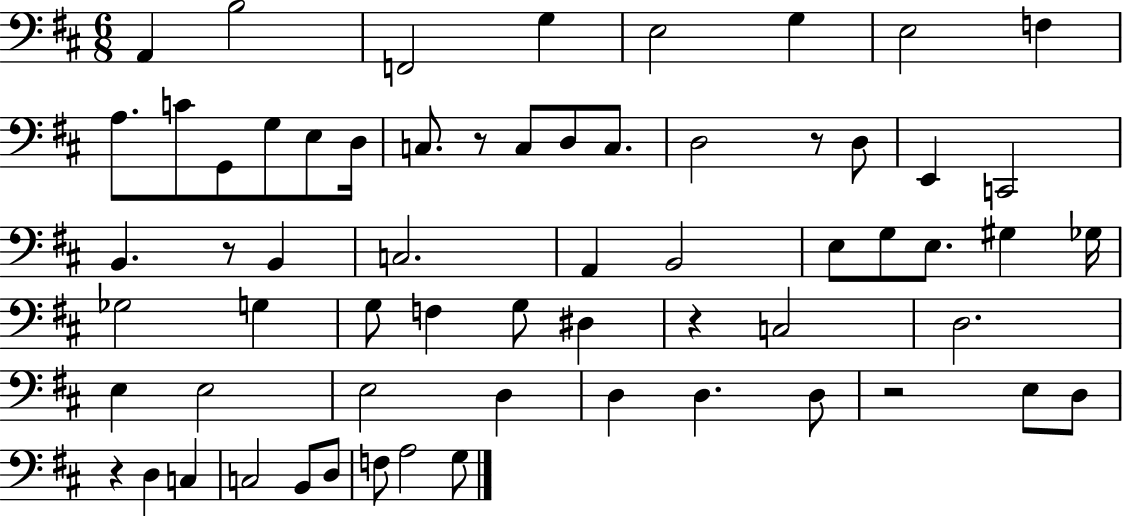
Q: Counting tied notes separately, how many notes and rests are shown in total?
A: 63